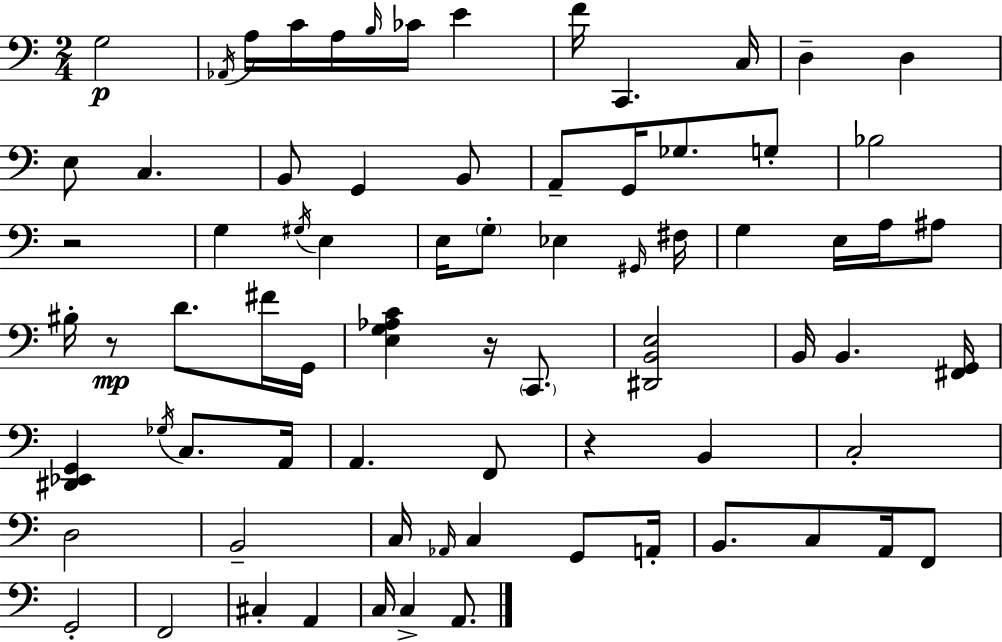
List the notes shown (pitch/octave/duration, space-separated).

G3/h {Ab2/s} A3/s C4/s A3/s {B3/s} Cb4/s E4/q F4/s C2/q. C3/s D3/q D3/q E3/e C3/q. B2/e G2/q B2/e A2/e G2/s Gb3/e. G3/e Bb3/h R/h G3/q {G#3/s} E3/q E3/s G3/e Eb3/q {G#2/s} F#3/s G3/q E3/s A3/s A#3/e B#3/s R/e D4/e. F#4/s G2/s [E3,G3,Ab3,C4]/q R/s C2/e. [D#2,B2,E3]/h B2/s B2/q. [F#2,G2]/s [D#2,Eb2,G2]/q {Gb3/s} C3/e. A2/s A2/q. F2/e R/q B2/q C3/h D3/h B2/h C3/s {Ab2/s} C3/q G2/e A2/s B2/e. C3/e A2/s F2/e G2/h F2/h C#3/q A2/q C3/s C3/q A2/e.